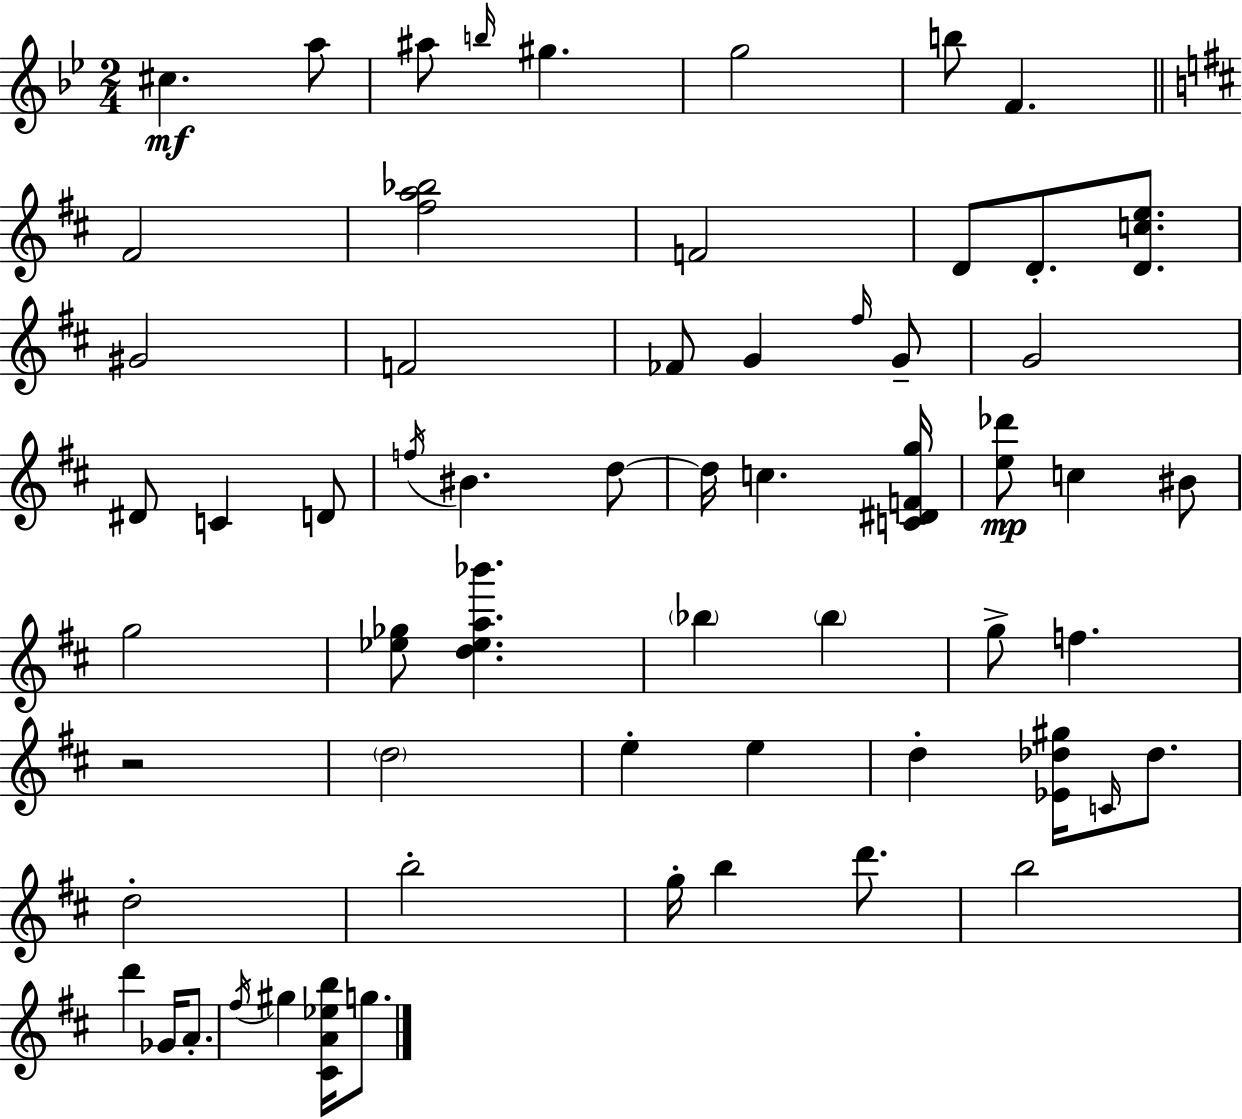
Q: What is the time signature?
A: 2/4